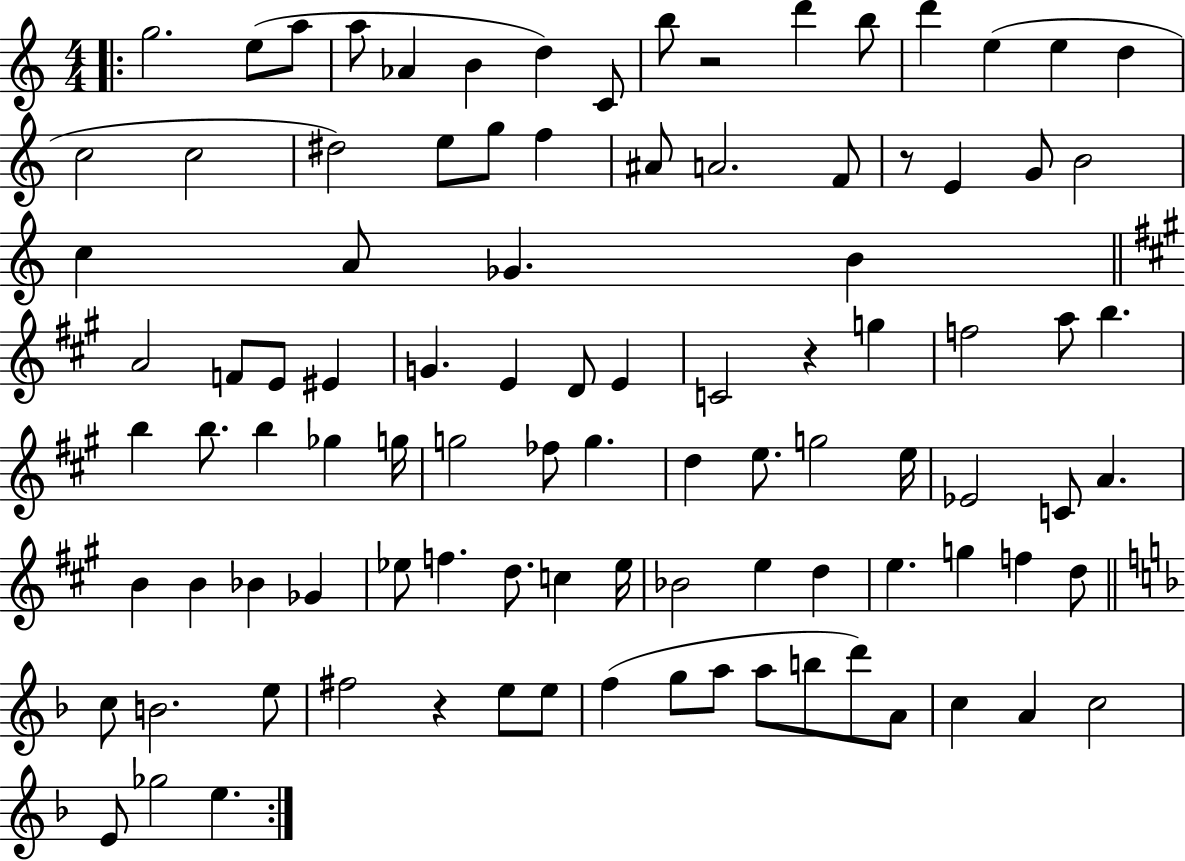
{
  \clef treble
  \numericTimeSignature
  \time 4/4
  \key c \major
  \repeat volta 2 { \bar ".|:" g''2. e''8( a''8 | a''8 aes'4 b'4 d''4) c'8 | b''8 r2 d'''4 b''8 | d'''4 e''4( e''4 d''4 | \break c''2 c''2 | dis''2) e''8 g''8 f''4 | ais'8 a'2. f'8 | r8 e'4 g'8 b'2 | \break c''4 a'8 ges'4. b'4 | \bar "||" \break \key a \major a'2 f'8 e'8 eis'4 | g'4. e'4 d'8 e'4 | c'2 r4 g''4 | f''2 a''8 b''4. | \break b''4 b''8. b''4 ges''4 g''16 | g''2 fes''8 g''4. | d''4 e''8. g''2 e''16 | ees'2 c'8 a'4. | \break b'4 b'4 bes'4 ges'4 | ees''8 f''4. d''8. c''4 ees''16 | bes'2 e''4 d''4 | e''4. g''4 f''4 d''8 | \break \bar "||" \break \key f \major c''8 b'2. e''8 | fis''2 r4 e''8 e''8 | f''4( g''8 a''8 a''8 b''8 d'''8) a'8 | c''4 a'4 c''2 | \break e'8 ges''2 e''4. | }
}